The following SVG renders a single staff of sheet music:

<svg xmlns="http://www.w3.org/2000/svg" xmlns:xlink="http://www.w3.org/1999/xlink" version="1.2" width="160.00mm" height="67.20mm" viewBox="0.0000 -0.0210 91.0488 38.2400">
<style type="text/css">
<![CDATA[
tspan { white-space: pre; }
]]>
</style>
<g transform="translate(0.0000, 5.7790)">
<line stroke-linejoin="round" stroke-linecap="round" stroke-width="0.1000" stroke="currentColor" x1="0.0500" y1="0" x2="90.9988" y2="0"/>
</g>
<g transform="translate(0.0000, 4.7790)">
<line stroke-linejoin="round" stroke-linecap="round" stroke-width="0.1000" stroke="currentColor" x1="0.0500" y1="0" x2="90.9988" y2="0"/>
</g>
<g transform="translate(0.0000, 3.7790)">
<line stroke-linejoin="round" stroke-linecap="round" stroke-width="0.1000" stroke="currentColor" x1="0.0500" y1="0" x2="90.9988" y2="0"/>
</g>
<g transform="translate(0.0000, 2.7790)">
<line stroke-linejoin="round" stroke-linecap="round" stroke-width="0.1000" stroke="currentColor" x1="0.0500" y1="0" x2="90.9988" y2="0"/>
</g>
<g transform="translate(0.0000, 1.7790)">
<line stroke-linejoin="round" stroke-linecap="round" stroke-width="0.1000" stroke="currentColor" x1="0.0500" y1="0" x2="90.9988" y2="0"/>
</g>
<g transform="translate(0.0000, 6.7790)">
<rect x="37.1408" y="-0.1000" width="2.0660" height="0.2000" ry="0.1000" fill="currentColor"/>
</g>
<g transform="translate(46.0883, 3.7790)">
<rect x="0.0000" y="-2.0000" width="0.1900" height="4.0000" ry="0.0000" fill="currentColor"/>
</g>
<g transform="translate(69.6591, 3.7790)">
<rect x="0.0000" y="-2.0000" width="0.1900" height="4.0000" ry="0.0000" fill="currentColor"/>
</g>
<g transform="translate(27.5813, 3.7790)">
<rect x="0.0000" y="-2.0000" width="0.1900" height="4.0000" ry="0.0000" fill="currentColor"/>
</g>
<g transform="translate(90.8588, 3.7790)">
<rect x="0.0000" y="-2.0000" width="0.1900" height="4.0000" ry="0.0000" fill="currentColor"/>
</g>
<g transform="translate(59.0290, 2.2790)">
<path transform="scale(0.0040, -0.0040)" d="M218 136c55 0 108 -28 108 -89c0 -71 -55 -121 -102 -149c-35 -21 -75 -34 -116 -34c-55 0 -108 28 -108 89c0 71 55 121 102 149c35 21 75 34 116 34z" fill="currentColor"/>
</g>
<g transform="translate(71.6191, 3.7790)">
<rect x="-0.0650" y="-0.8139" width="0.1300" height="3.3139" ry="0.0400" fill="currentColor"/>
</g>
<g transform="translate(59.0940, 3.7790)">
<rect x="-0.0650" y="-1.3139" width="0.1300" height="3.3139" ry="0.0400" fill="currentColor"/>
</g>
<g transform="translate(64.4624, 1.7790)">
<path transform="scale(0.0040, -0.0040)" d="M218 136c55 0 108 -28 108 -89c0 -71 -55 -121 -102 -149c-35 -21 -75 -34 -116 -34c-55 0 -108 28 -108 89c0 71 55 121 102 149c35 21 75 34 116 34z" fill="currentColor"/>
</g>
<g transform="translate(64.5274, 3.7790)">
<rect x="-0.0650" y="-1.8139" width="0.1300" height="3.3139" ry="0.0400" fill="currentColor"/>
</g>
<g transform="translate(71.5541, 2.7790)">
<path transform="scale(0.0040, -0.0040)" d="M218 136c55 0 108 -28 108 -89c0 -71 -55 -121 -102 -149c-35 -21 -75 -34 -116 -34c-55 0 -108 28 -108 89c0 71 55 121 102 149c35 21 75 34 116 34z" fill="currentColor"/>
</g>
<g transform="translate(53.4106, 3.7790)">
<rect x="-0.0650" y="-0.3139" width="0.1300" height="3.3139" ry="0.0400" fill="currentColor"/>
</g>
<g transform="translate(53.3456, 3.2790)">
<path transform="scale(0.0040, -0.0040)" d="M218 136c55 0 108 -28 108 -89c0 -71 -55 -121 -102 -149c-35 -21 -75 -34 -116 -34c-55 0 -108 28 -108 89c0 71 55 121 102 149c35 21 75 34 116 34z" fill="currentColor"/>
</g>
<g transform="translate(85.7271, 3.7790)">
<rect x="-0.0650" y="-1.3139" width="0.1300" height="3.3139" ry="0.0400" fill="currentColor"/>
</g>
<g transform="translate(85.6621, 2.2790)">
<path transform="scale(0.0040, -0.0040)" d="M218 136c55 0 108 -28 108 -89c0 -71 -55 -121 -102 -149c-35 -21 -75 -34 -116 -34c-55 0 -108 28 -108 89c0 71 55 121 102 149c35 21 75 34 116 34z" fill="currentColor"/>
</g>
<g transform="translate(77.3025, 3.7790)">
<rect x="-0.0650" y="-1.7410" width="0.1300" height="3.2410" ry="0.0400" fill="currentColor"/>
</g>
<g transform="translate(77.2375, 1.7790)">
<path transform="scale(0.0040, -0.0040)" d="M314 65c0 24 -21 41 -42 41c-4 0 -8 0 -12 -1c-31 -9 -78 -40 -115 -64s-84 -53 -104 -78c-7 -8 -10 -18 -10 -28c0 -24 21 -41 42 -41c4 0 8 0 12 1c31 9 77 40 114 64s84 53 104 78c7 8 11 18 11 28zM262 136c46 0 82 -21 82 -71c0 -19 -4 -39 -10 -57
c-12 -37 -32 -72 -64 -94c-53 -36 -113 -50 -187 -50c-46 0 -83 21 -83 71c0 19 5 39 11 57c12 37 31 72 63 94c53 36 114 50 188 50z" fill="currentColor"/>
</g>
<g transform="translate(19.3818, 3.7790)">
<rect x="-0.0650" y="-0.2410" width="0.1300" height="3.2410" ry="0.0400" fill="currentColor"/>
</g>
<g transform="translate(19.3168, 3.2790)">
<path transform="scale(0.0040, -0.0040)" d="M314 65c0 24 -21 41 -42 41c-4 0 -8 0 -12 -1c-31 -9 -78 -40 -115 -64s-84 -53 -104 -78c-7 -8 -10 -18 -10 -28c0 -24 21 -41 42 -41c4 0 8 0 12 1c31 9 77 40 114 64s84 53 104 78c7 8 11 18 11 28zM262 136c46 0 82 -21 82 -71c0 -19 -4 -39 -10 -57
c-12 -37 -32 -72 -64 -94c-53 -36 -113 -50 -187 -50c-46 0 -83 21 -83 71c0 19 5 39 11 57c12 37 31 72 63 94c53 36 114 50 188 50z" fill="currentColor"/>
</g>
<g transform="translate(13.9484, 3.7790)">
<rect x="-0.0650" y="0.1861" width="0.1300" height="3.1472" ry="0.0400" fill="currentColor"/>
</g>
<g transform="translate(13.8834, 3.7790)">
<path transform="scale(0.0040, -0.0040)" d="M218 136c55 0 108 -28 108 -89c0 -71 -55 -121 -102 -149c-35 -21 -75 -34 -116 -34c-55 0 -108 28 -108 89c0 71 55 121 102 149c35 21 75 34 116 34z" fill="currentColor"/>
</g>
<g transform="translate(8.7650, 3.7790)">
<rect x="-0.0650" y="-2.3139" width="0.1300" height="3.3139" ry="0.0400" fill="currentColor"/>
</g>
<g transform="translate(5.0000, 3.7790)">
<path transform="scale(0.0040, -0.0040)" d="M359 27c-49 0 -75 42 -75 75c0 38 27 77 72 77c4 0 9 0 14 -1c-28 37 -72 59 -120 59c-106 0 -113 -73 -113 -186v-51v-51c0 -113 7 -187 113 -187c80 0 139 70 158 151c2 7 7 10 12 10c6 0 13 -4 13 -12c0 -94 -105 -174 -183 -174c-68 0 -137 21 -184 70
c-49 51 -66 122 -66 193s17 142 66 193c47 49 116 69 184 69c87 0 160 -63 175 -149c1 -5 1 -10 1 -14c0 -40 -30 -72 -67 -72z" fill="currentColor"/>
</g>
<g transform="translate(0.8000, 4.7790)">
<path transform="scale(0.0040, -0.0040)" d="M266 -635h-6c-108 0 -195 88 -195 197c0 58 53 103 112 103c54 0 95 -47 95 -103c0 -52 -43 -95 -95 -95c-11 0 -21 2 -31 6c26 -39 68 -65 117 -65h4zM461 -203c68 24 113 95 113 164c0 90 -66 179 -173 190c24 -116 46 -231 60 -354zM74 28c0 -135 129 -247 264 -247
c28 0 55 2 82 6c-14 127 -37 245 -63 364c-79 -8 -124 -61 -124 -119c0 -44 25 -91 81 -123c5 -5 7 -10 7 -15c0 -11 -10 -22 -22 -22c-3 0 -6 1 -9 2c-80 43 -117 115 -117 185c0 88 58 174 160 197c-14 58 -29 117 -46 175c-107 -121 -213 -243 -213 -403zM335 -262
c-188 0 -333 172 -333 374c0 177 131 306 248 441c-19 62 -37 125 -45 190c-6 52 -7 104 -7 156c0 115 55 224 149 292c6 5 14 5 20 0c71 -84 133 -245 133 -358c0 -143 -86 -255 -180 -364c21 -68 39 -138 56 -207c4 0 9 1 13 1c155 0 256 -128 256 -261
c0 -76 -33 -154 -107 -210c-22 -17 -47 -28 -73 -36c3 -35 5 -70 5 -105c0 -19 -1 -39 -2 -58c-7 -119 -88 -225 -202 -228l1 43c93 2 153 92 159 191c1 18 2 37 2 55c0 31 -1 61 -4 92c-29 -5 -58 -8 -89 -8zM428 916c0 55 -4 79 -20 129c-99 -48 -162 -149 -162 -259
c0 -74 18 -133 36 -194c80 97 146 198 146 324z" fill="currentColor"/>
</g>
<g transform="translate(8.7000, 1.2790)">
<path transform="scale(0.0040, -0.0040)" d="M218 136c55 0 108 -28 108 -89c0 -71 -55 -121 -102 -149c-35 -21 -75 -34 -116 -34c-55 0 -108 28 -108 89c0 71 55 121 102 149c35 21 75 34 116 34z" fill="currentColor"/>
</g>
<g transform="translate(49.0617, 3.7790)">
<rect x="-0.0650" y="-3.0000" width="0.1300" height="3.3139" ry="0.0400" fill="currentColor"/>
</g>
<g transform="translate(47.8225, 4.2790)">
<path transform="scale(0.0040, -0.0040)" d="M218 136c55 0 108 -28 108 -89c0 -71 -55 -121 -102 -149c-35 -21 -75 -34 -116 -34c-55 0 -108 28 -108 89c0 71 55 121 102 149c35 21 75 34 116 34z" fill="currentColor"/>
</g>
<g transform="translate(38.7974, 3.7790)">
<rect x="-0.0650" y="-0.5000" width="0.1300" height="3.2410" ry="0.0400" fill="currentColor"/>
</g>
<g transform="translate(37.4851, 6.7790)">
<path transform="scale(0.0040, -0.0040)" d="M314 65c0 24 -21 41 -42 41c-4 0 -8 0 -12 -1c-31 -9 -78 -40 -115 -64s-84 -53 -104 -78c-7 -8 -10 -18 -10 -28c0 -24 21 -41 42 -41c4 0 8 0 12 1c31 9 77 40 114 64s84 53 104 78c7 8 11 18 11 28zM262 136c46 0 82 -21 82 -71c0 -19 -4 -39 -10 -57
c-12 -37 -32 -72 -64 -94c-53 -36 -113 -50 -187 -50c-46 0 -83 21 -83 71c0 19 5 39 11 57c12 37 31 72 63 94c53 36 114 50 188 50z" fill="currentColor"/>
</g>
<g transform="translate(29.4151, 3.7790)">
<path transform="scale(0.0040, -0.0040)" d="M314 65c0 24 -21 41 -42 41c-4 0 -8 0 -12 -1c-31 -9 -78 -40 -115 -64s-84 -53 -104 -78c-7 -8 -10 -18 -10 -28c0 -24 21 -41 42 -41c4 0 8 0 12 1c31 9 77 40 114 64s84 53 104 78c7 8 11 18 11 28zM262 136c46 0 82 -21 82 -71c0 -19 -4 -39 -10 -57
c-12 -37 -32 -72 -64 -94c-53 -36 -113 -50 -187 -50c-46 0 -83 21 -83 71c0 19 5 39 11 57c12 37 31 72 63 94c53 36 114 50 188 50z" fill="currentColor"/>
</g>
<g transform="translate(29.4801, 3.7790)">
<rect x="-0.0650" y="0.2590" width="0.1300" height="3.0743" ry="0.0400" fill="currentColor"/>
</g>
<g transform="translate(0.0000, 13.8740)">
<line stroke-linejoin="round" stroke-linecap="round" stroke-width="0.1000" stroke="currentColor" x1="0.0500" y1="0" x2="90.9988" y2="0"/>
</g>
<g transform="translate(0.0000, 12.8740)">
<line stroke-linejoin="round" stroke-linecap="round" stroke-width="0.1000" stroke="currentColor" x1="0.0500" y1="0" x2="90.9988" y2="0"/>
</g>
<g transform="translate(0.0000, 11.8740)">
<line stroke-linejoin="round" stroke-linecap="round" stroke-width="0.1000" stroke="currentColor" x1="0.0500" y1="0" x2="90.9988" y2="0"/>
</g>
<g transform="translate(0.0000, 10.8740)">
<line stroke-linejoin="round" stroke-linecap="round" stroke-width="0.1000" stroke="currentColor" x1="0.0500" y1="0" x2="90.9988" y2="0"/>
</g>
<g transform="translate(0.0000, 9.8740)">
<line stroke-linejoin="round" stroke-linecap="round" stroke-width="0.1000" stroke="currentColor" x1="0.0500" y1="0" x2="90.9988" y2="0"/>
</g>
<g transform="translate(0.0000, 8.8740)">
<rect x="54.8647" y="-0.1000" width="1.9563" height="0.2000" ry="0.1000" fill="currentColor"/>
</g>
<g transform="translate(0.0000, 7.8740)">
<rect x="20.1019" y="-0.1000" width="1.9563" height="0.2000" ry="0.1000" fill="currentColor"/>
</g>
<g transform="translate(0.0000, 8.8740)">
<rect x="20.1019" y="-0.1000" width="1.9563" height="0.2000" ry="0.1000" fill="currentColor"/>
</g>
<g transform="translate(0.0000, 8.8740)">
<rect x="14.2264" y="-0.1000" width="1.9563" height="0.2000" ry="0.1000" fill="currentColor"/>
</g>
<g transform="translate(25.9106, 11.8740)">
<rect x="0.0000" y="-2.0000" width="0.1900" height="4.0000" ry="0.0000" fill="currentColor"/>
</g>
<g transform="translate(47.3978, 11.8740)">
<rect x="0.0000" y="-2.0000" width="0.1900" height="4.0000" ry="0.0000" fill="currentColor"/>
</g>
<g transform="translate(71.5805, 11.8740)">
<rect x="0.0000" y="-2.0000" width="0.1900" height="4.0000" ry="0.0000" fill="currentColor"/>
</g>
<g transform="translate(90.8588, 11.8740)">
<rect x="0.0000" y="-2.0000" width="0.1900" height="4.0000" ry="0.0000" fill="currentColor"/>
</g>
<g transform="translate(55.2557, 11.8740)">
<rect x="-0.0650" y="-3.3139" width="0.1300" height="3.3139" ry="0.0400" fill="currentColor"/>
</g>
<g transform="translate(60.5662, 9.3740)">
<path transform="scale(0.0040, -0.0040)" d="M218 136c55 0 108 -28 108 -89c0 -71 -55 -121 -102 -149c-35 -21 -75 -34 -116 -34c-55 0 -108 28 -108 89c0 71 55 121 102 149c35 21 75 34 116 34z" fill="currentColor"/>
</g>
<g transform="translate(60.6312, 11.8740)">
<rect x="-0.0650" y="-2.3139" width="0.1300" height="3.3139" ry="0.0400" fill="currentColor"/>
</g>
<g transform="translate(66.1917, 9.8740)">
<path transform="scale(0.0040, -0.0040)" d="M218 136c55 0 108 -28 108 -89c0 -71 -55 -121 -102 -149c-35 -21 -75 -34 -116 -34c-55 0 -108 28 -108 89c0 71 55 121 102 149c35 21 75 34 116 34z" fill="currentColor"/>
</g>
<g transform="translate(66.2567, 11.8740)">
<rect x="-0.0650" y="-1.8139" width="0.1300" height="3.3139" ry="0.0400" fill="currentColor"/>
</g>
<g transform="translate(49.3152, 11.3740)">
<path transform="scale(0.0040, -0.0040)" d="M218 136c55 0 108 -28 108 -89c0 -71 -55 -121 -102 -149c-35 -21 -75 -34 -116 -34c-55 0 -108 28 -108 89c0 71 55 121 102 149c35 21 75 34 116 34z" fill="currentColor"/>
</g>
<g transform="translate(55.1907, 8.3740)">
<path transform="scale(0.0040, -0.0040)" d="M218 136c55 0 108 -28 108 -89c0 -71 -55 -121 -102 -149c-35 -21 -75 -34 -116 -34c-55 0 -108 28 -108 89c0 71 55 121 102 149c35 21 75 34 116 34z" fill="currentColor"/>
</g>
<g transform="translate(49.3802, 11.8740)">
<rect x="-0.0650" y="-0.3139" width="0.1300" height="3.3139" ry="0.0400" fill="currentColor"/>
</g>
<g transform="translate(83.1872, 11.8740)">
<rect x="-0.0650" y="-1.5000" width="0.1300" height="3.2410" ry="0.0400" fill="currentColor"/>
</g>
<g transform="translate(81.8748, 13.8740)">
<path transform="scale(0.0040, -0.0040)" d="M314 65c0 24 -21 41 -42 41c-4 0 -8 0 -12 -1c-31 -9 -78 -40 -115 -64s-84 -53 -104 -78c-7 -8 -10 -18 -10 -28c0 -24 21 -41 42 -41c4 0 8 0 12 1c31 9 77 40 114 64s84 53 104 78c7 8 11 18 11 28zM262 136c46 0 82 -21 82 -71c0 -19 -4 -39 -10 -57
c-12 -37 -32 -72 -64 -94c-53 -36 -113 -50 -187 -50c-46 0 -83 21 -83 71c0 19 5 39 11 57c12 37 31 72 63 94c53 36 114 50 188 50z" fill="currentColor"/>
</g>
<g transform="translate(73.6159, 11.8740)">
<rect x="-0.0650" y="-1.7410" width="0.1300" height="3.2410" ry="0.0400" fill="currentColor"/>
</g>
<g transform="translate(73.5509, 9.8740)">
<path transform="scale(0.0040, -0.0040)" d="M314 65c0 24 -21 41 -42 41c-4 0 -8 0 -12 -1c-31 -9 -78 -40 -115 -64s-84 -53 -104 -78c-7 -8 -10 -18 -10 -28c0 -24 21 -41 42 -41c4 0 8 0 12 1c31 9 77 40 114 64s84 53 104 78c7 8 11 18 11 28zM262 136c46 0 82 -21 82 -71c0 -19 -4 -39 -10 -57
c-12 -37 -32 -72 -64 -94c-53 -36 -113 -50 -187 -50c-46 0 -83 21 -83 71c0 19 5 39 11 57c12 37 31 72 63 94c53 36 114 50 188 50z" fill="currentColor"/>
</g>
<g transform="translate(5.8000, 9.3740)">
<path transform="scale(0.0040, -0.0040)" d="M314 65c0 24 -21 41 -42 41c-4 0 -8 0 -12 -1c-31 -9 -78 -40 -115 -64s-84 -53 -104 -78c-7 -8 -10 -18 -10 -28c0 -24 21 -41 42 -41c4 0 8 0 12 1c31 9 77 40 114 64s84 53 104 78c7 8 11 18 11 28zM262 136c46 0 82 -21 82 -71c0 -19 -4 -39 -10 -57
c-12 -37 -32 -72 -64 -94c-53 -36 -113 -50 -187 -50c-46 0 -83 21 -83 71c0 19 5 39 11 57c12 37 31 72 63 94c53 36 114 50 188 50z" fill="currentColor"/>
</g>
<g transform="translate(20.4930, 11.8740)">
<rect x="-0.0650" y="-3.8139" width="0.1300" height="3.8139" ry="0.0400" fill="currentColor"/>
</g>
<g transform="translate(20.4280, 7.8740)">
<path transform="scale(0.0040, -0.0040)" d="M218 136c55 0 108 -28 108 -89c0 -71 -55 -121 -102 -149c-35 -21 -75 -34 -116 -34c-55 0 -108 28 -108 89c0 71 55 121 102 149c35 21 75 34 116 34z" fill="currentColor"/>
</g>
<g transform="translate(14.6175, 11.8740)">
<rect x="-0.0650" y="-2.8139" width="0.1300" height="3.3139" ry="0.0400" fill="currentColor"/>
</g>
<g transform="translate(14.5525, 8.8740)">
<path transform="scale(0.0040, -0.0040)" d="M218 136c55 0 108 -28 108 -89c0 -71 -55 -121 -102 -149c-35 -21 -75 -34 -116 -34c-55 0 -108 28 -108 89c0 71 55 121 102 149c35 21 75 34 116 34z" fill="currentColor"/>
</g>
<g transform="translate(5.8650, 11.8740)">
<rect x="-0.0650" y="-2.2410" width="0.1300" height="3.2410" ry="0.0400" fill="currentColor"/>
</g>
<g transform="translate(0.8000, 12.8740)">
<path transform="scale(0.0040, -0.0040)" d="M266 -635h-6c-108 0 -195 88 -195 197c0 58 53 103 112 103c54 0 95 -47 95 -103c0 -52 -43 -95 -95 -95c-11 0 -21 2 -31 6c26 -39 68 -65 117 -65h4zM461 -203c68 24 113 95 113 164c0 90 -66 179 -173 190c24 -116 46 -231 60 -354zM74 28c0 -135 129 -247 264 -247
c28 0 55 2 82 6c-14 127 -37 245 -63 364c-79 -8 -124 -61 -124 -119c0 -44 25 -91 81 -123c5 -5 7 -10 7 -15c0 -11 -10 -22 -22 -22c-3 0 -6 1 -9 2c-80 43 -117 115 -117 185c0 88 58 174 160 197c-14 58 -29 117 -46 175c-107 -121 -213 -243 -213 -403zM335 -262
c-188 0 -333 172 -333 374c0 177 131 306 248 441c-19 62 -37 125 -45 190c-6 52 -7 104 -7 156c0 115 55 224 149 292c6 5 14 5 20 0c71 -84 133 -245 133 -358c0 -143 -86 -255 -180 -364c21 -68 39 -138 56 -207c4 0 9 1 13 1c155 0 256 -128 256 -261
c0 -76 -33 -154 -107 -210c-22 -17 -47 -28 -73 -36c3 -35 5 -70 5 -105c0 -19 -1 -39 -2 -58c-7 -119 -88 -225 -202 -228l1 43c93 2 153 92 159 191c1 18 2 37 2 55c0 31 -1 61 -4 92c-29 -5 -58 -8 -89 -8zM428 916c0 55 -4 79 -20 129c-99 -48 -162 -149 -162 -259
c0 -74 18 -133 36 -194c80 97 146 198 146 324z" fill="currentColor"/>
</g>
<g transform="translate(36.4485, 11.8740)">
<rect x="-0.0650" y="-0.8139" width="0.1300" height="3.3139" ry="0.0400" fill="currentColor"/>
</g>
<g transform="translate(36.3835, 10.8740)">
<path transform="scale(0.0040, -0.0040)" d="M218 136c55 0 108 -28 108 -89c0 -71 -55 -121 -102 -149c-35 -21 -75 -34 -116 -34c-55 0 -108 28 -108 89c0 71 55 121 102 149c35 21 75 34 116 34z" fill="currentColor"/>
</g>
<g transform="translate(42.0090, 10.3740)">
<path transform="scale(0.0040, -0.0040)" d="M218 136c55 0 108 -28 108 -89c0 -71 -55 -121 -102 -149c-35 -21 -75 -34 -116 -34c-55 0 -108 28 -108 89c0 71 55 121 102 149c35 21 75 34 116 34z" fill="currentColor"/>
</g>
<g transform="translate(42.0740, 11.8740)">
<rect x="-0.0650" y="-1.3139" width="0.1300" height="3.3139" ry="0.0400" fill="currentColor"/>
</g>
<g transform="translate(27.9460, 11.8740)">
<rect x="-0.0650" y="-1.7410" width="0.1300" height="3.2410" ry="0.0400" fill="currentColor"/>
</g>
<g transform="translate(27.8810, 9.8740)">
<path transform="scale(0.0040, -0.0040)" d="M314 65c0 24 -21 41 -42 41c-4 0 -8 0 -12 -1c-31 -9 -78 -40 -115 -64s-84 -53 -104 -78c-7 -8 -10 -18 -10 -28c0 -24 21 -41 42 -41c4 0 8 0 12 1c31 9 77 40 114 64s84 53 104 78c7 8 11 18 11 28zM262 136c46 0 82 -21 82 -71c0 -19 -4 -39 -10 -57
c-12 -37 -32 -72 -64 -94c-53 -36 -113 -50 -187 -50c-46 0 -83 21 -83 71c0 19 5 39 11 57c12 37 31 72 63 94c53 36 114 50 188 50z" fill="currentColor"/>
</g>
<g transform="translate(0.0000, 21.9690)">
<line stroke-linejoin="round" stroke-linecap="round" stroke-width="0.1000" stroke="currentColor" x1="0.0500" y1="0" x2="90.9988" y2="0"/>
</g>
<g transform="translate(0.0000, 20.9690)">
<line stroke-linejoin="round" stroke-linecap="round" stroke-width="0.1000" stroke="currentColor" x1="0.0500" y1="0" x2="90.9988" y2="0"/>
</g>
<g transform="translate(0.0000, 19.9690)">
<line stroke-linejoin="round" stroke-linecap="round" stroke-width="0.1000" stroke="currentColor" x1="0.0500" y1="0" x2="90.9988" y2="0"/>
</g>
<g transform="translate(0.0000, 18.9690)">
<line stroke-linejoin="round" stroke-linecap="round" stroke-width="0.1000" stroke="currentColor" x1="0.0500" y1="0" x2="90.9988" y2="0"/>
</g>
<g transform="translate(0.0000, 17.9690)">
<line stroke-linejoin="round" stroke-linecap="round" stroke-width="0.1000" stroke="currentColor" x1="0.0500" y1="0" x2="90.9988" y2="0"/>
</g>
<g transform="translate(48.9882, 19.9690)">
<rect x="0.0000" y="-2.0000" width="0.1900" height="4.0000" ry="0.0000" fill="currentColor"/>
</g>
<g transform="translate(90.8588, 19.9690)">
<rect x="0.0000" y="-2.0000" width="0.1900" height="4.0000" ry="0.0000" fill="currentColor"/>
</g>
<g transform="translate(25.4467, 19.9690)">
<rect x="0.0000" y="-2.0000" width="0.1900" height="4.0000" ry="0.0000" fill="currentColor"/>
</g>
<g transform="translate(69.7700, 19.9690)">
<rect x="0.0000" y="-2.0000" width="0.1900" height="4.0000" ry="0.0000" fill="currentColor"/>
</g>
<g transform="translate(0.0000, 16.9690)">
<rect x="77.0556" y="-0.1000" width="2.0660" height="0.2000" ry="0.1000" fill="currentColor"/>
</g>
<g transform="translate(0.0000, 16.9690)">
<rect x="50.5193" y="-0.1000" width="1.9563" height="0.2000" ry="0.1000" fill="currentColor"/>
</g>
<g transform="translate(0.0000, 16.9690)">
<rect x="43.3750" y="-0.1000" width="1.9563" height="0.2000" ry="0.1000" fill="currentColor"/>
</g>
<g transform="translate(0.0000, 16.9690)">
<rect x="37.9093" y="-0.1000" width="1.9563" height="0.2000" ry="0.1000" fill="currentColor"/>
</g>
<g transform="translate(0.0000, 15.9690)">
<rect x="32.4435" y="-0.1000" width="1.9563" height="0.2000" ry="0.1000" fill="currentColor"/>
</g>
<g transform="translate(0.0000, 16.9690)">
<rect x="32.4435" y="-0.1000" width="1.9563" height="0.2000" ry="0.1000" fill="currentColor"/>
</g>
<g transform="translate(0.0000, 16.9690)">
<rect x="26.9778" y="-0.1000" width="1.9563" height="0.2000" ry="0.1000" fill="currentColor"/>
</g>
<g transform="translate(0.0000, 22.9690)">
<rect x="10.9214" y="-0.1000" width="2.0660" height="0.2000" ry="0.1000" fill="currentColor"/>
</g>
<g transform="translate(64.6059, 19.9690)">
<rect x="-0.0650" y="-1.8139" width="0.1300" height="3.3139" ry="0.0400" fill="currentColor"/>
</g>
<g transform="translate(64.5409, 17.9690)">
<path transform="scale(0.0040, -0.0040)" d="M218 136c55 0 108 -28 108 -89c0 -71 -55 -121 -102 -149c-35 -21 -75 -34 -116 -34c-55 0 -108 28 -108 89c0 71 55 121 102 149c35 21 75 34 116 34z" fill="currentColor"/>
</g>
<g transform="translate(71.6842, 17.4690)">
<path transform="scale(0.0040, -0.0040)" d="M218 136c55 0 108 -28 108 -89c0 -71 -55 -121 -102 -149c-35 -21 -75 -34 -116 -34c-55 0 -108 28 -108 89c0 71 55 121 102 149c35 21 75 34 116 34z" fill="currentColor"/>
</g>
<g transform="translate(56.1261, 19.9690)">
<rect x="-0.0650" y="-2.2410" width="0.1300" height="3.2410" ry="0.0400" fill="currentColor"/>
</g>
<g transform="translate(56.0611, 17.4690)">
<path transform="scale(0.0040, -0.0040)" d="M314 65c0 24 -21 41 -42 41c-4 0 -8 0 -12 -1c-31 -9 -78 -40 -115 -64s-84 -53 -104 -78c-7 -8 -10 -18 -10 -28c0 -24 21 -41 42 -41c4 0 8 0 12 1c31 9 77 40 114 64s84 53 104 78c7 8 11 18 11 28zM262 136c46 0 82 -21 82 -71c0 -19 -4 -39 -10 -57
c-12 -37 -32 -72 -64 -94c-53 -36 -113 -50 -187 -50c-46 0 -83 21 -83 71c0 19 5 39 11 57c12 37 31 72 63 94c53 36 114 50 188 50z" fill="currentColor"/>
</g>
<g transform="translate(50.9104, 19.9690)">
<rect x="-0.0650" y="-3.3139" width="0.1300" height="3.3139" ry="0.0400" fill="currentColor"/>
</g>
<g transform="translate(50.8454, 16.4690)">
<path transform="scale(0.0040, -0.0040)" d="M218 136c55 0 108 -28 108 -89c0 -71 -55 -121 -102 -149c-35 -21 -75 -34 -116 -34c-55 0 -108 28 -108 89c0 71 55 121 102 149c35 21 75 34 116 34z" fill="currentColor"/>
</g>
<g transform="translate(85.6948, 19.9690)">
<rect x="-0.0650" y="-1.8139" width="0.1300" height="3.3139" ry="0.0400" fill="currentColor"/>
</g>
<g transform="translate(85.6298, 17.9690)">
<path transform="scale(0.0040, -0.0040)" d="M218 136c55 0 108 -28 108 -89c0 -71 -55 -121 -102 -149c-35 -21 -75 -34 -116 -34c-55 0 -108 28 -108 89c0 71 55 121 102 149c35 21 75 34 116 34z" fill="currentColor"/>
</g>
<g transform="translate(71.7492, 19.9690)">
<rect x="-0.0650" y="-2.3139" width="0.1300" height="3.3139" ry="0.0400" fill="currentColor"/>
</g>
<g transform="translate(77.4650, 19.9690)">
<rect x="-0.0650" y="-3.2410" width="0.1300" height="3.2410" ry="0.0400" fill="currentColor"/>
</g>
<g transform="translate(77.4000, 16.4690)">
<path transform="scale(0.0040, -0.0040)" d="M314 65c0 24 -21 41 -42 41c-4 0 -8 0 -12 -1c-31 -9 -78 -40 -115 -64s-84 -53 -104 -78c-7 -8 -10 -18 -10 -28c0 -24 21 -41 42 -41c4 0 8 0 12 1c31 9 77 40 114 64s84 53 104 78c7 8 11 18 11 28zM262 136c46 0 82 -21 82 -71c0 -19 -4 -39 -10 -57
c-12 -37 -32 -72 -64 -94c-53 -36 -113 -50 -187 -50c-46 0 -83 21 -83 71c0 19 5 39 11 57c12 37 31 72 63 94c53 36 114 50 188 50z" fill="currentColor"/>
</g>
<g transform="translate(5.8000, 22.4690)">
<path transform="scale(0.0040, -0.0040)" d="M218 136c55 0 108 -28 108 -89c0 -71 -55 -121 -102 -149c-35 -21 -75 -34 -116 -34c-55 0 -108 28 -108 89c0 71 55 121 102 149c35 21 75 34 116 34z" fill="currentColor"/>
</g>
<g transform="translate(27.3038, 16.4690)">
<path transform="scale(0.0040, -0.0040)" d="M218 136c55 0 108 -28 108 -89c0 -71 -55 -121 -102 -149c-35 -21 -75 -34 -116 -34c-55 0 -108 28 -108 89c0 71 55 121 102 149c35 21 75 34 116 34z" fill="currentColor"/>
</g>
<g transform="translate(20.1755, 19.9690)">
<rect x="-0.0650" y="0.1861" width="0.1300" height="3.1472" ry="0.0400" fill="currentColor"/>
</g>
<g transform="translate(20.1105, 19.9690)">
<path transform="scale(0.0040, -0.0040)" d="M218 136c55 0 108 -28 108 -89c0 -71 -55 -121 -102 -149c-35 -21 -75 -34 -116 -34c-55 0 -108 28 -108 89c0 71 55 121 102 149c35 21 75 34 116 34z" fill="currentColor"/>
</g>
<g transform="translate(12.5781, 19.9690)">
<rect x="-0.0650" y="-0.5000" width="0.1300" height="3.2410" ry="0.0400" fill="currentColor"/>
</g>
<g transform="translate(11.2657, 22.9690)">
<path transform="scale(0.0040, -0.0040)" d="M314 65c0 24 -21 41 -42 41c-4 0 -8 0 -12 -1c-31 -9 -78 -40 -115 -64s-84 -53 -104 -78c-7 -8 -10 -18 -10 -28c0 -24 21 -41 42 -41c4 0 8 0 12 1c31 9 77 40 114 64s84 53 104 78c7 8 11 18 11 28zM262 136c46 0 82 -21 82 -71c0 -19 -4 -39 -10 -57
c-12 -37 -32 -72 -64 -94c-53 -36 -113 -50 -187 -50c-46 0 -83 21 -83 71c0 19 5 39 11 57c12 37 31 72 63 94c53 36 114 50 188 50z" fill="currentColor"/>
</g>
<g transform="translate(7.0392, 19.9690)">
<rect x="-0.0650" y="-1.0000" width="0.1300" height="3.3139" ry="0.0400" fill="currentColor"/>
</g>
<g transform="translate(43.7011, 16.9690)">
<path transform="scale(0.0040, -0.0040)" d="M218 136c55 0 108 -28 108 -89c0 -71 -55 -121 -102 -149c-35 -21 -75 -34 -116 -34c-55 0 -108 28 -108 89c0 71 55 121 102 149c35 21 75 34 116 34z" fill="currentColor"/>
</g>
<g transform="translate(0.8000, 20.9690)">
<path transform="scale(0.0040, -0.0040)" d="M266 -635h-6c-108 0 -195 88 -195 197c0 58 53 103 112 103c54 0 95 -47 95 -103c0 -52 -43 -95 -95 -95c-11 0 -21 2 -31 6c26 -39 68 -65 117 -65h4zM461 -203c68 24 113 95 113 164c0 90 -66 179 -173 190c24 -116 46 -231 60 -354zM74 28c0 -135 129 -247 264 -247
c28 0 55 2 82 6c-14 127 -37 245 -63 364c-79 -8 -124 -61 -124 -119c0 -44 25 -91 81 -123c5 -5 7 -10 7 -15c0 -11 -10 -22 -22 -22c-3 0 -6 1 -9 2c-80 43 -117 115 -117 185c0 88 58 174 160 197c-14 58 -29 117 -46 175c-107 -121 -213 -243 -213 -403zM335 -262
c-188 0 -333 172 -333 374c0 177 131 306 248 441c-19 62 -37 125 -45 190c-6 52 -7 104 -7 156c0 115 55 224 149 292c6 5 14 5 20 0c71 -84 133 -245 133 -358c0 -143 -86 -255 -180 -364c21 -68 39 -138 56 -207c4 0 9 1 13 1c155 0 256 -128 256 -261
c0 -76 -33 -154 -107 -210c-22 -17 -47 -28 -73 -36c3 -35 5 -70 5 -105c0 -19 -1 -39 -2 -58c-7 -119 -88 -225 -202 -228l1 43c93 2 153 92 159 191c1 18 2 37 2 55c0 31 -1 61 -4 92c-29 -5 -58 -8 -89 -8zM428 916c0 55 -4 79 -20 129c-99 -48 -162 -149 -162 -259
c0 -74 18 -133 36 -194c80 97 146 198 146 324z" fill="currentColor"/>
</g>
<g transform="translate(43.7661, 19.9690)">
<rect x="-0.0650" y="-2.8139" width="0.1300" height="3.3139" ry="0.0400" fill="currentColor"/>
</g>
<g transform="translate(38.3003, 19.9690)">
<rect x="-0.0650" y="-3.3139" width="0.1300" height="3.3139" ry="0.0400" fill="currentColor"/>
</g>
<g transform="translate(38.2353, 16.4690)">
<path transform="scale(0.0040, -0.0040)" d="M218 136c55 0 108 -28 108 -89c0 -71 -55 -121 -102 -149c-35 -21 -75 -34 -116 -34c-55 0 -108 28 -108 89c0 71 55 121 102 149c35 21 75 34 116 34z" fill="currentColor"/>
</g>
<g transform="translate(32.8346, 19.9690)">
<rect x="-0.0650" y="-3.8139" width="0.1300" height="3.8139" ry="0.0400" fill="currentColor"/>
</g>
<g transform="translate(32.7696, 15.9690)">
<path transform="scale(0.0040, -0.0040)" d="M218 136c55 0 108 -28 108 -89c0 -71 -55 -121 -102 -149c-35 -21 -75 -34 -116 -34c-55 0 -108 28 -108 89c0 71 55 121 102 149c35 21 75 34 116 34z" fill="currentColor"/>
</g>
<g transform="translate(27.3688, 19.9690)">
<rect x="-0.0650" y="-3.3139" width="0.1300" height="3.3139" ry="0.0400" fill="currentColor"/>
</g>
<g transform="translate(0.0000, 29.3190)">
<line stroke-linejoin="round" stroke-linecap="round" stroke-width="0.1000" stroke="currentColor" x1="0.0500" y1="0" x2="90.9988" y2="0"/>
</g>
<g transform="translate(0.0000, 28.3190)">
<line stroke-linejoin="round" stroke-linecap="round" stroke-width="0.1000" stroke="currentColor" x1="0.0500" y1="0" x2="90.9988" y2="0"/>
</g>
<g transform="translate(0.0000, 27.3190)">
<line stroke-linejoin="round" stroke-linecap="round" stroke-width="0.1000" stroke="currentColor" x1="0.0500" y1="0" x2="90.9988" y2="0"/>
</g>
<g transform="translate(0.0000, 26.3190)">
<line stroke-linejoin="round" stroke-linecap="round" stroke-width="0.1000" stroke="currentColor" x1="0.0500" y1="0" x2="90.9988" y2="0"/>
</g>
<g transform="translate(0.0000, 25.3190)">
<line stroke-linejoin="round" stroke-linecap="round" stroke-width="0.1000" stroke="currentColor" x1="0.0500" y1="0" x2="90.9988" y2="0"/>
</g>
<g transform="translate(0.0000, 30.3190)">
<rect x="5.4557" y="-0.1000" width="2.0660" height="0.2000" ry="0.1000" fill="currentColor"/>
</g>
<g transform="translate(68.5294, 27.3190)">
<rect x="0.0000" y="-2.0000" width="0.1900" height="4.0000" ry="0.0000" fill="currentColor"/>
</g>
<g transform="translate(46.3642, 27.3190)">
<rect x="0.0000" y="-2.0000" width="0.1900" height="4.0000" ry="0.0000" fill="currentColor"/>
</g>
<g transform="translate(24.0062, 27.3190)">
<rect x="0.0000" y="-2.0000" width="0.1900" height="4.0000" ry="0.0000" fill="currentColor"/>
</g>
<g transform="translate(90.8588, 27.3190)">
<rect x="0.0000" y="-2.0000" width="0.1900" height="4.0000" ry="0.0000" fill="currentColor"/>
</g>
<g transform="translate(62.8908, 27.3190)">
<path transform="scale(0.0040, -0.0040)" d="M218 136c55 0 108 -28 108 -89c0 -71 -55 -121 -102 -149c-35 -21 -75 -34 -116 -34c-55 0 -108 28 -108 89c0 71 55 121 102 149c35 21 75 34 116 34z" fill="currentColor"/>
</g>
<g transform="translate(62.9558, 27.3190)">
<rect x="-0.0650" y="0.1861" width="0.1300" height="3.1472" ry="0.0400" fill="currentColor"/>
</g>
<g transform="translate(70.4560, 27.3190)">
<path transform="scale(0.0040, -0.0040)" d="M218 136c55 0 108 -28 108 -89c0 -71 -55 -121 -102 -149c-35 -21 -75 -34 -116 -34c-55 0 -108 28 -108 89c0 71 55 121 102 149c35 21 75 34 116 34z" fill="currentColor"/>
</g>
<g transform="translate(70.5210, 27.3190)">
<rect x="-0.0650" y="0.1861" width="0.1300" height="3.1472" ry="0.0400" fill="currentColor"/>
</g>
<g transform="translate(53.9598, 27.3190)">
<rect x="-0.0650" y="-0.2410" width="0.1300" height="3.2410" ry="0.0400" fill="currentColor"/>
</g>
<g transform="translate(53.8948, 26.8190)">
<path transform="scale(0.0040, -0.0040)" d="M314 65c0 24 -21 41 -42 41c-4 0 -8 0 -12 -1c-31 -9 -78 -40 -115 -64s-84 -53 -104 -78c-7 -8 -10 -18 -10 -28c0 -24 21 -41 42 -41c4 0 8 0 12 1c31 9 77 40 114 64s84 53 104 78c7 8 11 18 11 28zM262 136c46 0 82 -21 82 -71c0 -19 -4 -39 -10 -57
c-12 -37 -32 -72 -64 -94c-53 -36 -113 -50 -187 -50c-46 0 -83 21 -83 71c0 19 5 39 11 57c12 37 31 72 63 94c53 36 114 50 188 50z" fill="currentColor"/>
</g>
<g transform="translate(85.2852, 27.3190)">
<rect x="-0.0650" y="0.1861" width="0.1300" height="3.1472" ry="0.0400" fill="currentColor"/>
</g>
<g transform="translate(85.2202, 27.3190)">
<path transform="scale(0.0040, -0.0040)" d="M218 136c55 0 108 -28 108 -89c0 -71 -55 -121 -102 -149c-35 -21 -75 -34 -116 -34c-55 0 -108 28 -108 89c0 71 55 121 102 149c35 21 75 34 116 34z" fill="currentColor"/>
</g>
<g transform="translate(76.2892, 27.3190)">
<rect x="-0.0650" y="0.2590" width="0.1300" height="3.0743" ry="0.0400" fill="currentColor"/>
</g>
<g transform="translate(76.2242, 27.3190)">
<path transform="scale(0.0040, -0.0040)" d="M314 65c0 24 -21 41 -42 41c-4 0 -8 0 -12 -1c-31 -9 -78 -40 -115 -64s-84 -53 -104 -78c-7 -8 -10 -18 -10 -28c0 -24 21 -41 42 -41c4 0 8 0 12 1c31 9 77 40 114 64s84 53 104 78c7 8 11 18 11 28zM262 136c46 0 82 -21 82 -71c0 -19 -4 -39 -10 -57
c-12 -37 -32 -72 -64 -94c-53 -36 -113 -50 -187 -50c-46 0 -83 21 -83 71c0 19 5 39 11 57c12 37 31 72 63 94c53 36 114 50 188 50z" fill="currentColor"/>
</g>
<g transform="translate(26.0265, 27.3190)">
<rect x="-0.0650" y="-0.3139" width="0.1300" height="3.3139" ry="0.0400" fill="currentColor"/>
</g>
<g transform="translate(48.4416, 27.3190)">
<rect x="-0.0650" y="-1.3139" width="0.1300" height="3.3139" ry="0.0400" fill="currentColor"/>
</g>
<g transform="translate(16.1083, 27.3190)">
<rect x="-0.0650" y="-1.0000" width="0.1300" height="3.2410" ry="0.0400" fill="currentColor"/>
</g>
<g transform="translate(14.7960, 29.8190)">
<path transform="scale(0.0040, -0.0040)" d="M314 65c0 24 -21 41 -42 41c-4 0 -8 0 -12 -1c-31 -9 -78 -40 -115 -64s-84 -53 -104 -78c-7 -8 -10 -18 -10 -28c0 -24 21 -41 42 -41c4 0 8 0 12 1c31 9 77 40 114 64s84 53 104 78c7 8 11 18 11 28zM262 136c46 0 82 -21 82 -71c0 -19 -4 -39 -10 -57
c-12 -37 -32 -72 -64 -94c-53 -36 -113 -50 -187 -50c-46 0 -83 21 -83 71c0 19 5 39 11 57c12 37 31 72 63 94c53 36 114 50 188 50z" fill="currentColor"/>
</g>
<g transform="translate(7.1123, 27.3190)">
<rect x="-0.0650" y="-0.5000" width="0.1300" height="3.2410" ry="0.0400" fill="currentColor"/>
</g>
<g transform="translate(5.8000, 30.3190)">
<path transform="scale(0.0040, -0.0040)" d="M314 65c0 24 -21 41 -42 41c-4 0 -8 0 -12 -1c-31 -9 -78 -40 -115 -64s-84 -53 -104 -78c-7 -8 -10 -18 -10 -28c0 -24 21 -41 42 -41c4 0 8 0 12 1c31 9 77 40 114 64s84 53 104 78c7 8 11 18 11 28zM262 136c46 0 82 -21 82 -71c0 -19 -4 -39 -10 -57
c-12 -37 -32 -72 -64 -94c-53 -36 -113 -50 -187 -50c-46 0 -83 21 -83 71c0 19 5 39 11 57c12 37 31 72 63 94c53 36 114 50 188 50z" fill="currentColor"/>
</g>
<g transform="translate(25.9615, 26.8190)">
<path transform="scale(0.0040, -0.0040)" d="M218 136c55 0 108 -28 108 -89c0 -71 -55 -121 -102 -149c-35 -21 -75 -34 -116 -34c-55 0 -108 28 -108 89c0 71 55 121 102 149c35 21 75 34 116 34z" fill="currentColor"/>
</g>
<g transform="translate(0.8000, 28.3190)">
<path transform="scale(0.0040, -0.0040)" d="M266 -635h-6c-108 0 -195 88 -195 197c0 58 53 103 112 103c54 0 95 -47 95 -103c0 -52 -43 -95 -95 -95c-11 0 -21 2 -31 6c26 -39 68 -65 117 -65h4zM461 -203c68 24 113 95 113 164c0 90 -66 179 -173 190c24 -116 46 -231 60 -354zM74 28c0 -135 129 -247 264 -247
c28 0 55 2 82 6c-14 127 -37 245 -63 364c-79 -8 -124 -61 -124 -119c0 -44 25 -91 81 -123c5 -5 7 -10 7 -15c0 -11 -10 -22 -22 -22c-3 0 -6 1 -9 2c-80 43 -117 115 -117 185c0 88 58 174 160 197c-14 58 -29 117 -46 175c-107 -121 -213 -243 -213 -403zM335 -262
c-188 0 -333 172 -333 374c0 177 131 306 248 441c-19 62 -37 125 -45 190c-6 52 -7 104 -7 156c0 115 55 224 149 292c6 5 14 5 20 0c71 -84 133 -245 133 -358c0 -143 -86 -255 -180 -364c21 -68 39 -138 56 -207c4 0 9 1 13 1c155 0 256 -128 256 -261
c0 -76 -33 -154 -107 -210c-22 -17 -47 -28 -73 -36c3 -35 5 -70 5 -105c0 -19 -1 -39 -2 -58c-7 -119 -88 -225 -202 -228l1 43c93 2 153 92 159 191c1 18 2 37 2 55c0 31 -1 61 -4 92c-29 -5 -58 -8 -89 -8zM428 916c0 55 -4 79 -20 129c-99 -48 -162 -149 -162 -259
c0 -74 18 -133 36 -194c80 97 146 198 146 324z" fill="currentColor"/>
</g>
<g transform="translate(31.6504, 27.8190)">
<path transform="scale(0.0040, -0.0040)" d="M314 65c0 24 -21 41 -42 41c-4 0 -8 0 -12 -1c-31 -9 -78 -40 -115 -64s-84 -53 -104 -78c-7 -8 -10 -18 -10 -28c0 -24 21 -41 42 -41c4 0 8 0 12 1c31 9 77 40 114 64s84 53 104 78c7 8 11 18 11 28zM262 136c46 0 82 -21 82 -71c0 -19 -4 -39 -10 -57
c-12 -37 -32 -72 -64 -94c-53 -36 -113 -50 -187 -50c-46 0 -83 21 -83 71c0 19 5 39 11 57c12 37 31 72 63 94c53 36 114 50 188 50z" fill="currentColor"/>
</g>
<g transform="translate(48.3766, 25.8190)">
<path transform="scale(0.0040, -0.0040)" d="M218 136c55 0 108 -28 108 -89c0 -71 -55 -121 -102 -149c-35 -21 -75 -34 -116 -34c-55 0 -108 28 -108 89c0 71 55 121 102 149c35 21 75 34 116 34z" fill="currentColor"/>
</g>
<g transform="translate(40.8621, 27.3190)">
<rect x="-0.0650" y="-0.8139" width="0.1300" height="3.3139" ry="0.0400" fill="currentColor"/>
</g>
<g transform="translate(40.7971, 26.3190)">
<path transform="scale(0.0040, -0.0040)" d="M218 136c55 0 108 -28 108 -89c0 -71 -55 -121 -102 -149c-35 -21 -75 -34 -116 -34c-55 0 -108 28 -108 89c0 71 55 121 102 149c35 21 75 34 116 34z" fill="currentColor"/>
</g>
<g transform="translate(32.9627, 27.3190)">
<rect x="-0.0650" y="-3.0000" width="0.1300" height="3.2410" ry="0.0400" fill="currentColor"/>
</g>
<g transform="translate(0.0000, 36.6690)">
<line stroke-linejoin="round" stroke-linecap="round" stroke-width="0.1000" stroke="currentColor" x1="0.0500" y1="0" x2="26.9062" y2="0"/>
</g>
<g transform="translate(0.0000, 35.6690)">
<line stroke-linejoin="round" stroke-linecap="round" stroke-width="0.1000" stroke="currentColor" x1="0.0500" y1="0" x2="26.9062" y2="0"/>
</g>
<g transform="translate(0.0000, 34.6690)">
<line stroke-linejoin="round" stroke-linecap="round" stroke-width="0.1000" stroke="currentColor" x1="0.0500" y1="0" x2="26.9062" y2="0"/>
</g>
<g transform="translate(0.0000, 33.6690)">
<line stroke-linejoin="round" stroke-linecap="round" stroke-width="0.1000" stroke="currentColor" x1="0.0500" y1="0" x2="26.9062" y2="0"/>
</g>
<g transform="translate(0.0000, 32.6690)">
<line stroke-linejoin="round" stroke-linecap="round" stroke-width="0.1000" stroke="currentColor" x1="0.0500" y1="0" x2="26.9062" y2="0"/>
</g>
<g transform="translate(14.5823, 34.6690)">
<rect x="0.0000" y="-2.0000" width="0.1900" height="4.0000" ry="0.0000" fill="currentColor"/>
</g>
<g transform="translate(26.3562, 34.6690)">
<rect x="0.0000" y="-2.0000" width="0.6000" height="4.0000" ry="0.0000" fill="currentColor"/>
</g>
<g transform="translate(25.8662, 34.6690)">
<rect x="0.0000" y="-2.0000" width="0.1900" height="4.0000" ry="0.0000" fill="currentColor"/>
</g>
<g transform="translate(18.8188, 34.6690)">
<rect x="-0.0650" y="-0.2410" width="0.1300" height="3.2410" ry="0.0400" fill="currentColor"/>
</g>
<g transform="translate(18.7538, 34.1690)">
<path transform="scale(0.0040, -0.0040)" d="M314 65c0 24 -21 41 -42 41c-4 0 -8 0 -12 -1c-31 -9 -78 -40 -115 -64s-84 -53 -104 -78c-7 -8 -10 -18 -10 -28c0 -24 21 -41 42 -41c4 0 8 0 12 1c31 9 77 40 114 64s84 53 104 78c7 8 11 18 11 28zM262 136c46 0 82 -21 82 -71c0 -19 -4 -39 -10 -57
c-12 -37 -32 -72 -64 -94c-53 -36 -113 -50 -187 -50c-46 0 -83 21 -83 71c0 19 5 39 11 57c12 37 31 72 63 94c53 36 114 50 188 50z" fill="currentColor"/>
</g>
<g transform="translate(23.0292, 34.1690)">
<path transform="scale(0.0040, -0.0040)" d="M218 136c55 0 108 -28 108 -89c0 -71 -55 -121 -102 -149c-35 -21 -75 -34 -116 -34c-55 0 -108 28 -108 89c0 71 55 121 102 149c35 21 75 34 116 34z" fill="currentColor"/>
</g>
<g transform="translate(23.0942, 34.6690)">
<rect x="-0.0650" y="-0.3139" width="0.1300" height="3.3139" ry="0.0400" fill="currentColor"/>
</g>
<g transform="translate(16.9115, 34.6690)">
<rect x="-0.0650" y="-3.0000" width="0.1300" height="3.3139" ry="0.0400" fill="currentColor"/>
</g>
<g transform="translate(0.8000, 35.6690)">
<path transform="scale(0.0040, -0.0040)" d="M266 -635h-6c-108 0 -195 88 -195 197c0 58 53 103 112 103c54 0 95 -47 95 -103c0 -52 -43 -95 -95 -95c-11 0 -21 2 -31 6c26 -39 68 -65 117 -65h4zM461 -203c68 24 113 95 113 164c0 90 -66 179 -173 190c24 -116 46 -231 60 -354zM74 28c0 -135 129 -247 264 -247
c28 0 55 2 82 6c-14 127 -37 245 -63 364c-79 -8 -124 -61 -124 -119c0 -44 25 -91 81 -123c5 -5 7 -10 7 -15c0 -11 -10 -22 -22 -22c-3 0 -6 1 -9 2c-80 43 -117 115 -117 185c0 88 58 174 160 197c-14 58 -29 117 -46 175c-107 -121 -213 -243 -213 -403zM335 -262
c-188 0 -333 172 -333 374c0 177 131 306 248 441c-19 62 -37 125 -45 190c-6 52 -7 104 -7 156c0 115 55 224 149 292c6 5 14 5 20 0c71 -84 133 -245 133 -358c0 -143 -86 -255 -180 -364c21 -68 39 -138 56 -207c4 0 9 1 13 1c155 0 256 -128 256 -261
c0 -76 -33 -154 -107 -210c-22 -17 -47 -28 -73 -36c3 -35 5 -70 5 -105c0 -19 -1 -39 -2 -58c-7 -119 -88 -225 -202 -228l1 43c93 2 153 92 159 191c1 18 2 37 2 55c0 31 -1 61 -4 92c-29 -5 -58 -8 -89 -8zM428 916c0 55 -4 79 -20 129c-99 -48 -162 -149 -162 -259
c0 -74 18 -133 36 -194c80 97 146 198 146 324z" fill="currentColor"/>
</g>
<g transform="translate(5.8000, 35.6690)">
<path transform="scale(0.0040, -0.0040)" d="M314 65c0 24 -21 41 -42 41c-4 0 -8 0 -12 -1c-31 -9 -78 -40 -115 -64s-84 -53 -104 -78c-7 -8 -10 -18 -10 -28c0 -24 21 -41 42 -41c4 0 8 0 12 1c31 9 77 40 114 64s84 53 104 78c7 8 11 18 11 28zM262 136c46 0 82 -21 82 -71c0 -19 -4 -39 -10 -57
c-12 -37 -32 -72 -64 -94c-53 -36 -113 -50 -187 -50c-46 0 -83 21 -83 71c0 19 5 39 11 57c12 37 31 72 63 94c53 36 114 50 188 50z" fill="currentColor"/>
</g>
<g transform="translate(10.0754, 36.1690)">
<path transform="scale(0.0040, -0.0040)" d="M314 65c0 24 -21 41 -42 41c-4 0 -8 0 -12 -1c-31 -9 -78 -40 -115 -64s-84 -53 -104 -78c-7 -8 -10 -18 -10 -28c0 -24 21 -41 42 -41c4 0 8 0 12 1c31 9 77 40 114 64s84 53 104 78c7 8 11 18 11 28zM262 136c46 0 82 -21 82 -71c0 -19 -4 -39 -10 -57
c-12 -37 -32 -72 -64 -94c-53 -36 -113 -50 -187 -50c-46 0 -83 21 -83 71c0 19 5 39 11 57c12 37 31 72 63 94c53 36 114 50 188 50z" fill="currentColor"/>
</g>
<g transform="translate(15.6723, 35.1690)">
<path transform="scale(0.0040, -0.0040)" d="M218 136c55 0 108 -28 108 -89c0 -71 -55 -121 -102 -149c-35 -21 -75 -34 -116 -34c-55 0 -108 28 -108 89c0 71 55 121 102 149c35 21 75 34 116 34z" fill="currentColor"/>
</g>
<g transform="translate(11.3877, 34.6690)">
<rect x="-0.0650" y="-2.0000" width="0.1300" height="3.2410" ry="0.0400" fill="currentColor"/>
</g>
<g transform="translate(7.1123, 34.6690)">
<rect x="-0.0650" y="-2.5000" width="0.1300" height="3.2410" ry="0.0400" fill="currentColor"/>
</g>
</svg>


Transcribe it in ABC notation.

X:1
T:
M:C
L:1/8
K:C
g2 B2 c4 | B4 C4 | A2 c2 e2 f2 | d2 f4 e2 |
g4 a2 c'2 | f4 d2 e2 | c2 b2 g2 f2 | f4 E4 |
D2 C4 B2 | b2 c'2 b2 a2 | b2 g4 f2 | g2 b4 f2 |
C4 D4 | c2 A4 d2 | e2 c4 B2 | B2 B4 B2 |
G4 F4 | A2 c4 c2 |]